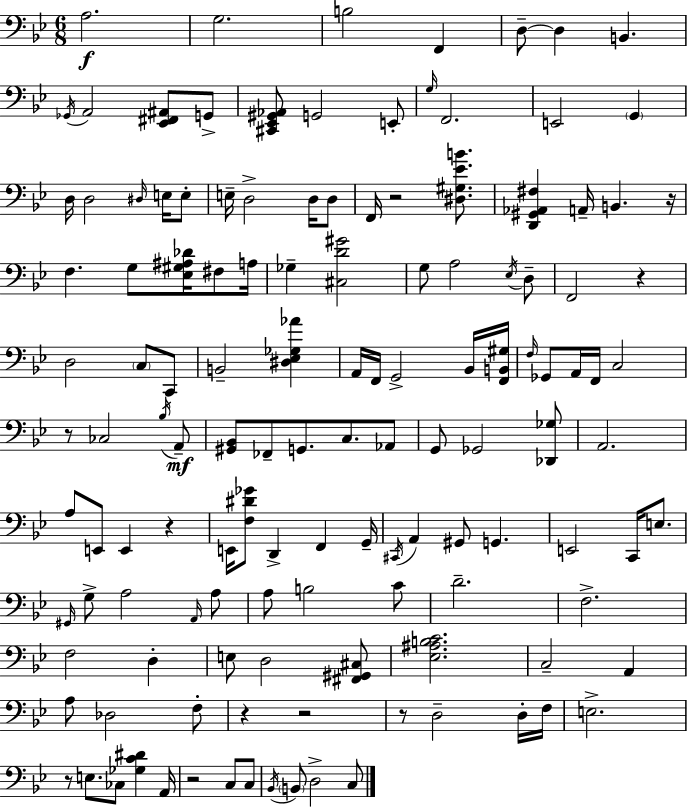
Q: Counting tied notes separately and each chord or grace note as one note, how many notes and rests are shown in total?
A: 131